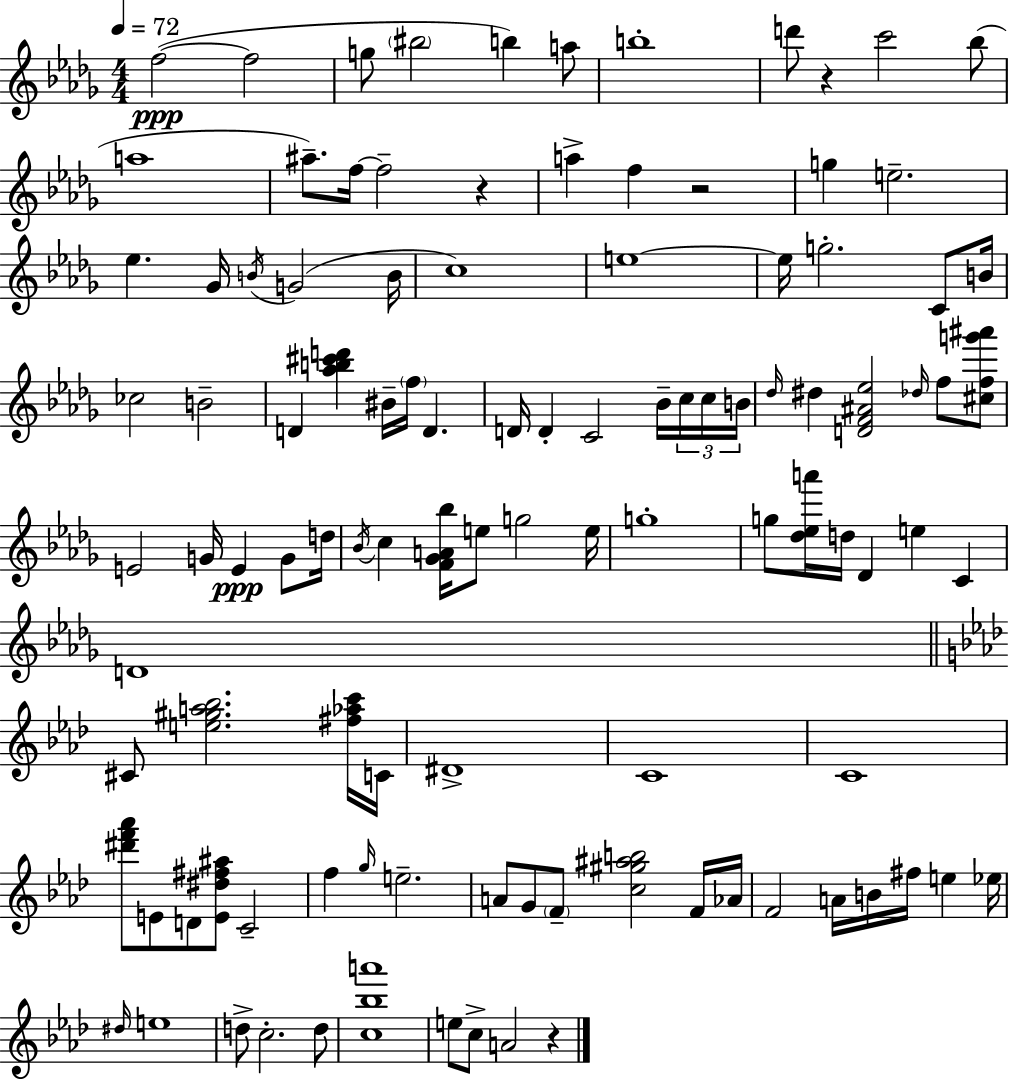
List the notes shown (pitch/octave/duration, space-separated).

F5/h F5/h G5/e B#5/h B5/q A5/e B5/w D6/e R/q C6/h Bb5/e A5/w A#5/e. F5/s F5/h R/q A5/q F5/q R/h G5/q E5/h. Eb5/q. Gb4/s {B4/s} G4/h B4/s C5/w E5/w E5/s G5/h. C4/e B4/s Cb5/h B4/h D4/q [Ab5,B5,C#6,D6]/q B#4/s F5/s D4/q. D4/s D4/q C4/h Bb4/s 3(C5/s C5/s B4/s) {Db5/s} D#5/q [D4,F4,A#4,Eb5]/h {Db5/s} F5/e [C#5,F5,G6,A#6]/e E4/h G4/s E4/q G4/e D5/s {Bb4/s} C5/q [F4,Gb4,A4,Bb5]/s E5/e G5/h E5/s G5/w G5/e [Db5,Eb5,A6]/s D5/s Db4/q E5/q C4/q D4/w C#4/e [E5,G#5,A5,Bb5]/h. [F#5,Ab5,C6]/s C4/s D#4/w C4/w C4/w [D#6,F6,Ab6]/e E4/e D4/e [E4,D#5,F#5,A#5]/e C4/h F5/q {G5/s} E5/h. A4/e G4/e F4/e [C5,G#5,A#5,B5]/h F4/s Ab4/s F4/h A4/s B4/s F#5/s E5/q Eb5/s {D#5/s} E5/w D5/e C5/h. D5/e [C5,Bb5,A6]/w E5/e C5/e A4/h R/q